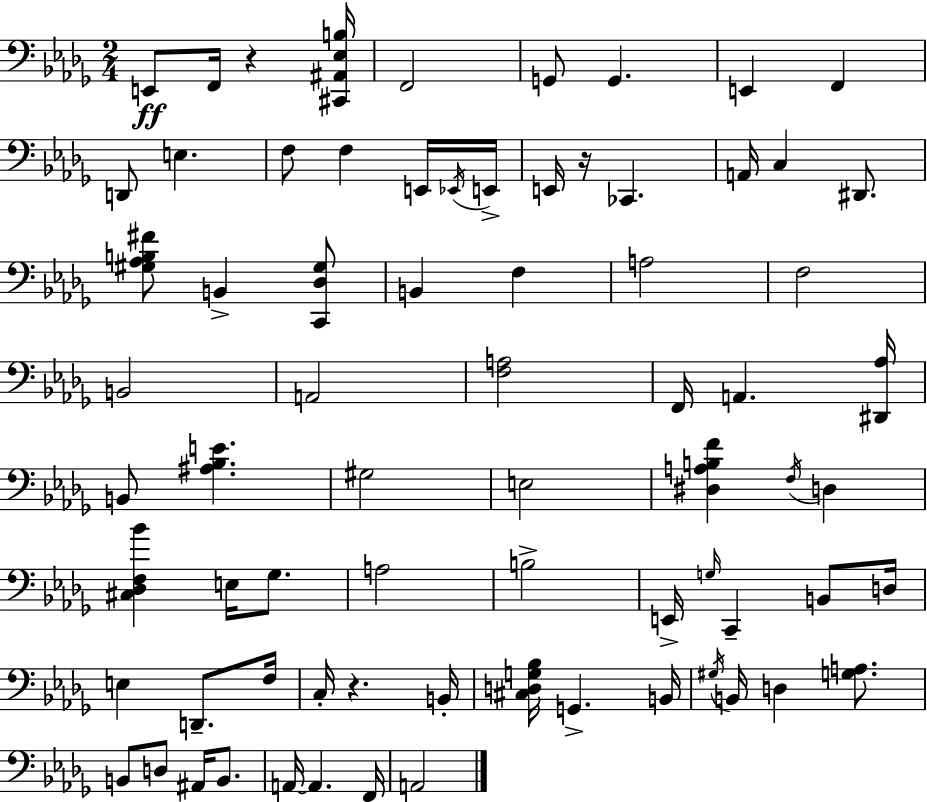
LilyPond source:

{
  \clef bass
  \numericTimeSignature
  \time 2/4
  \key bes \minor
  e,8\ff f,16 r4 <cis, ais, ees b>16 | f,2 | g,8 g,4. | e,4 f,4 | \break d,8 e4. | f8 f4 e,16 \acciaccatura { ees,16 } e,16-> | e,16 r16 ces,4. | a,16 c4 dis,8. | \break <gis aes b fis'>8 b,4-> <c, des gis>8 | b,4 f4 | a2 | f2 | \break b,2 | a,2 | <f a>2 | f,16 a,4. <dis, aes>16 | \break b,8 <ais bes e'>4. | gis2 | e2 | <dis a b f'>4 \acciaccatura { f16 } d4 | \break <cis des f bes'>4 e16 ges8. | a2 | b2-> | e,16-> \grace { g16 } c,4-- b,8 d16 | \break e4 d,8.-- f16 | c16-. r4. b,16-. | <cis d g bes>16 g,4.-> b,16 | \acciaccatura { gis16 } b,16 d4 <g a>8. | \break b,8 d8 ais,16 b,8. | a,16~ a,4. f,16 | a,2 | \bar "|."
}